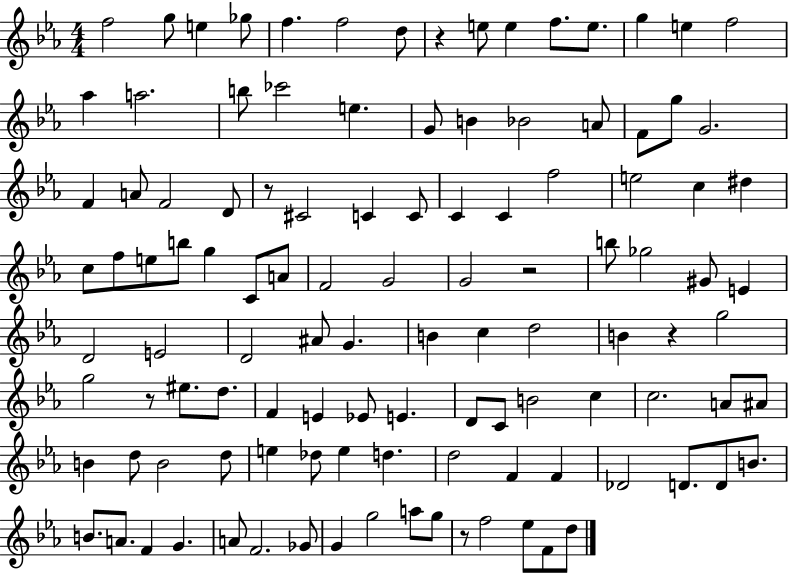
{
  \clef treble
  \numericTimeSignature
  \time 4/4
  \key ees \major
  f''2 g''8 e''4 ges''8 | f''4. f''2 d''8 | r4 e''8 e''4 f''8. e''8. | g''4 e''4 f''2 | \break aes''4 a''2. | b''8 ces'''2 e''4. | g'8 b'4 bes'2 a'8 | f'8 g''8 g'2. | \break f'4 a'8 f'2 d'8 | r8 cis'2 c'4 c'8 | c'4 c'4 f''2 | e''2 c''4 dis''4 | \break c''8 f''8 e''8 b''8 g''4 c'8 a'8 | f'2 g'2 | g'2 r2 | b''8 ges''2 gis'8 e'4 | \break d'2 e'2 | d'2 ais'8 g'4. | b'4 c''4 d''2 | b'4 r4 g''2 | \break g''2 r8 eis''8. d''8. | f'4 e'4 ees'8 e'4. | d'8 c'8 b'2 c''4 | c''2. a'8 ais'8 | \break b'4 d''8 b'2 d''8 | e''4 des''8 e''4 d''4. | d''2 f'4 f'4 | des'2 d'8. d'8 b'8. | \break b'8. a'8. f'4 g'4. | a'8 f'2. ges'8 | g'4 g''2 a''8 g''8 | r8 f''2 ees''8 f'8 d''8 | \break \bar "|."
}